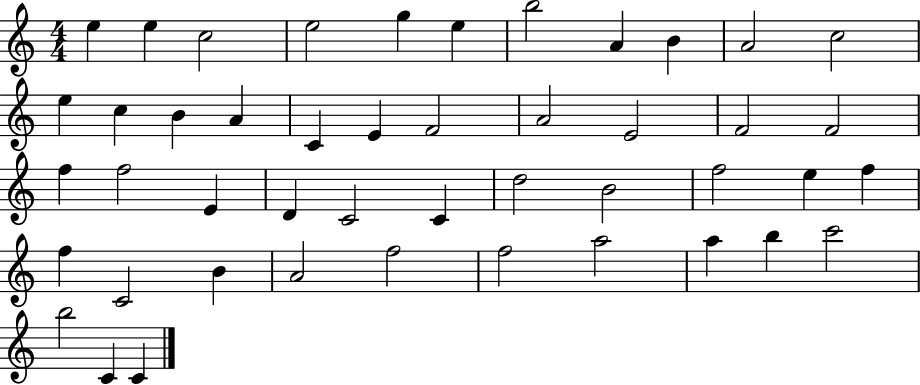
E5/q E5/q C5/h E5/h G5/q E5/q B5/h A4/q B4/q A4/h C5/h E5/q C5/q B4/q A4/q C4/q E4/q F4/h A4/h E4/h F4/h F4/h F5/q F5/h E4/q D4/q C4/h C4/q D5/h B4/h F5/h E5/q F5/q F5/q C4/h B4/q A4/h F5/h F5/h A5/h A5/q B5/q C6/h B5/h C4/q C4/q